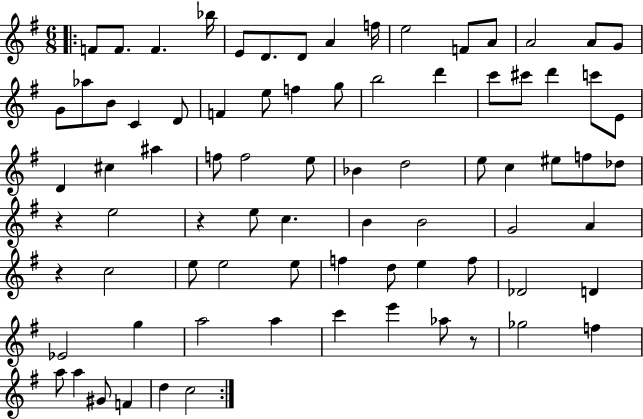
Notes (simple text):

F4/e F4/e. F4/q. Bb5/s E4/e D4/e. D4/e A4/q F5/s E5/h F4/e A4/e A4/h A4/e G4/e G4/e Ab5/e B4/e C4/q D4/e F4/q E5/e F5/q G5/e B5/h D6/q C6/e C#6/e D6/q C6/e E4/e D4/q C#5/q A#5/q F5/e F5/h E5/e Bb4/q D5/h E5/e C5/q E#5/e F5/e Db5/e R/q E5/h R/q E5/e C5/q. B4/q B4/h G4/h A4/q R/q C5/h E5/e E5/h E5/e F5/q D5/e E5/q F5/e Db4/h D4/q Eb4/h G5/q A5/h A5/q C6/q E6/q Ab5/e R/e Gb5/h F5/q A5/e A5/q G#4/e F4/q D5/q C5/h